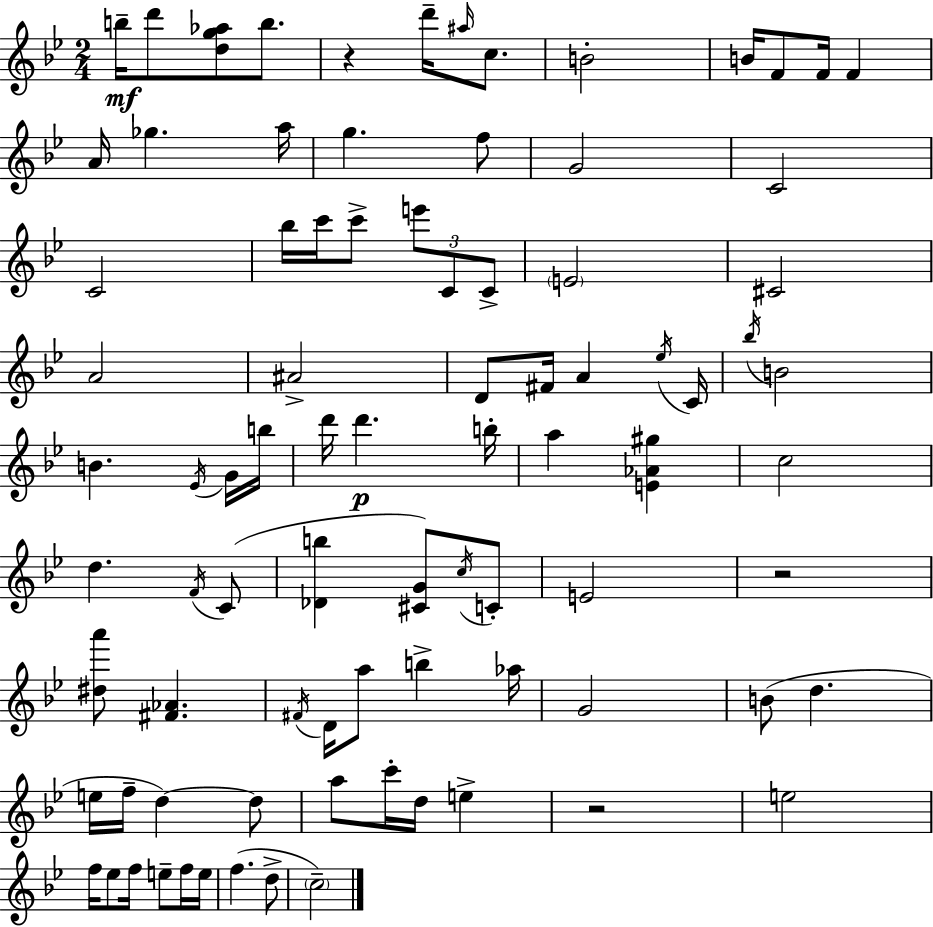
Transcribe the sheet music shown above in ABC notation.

X:1
T:
M:2/4
L:1/8
K:Gm
!mf!!tenuto!=b/2 d' [dg_a] =b3/2 | z2 !tenuto!d'/2 {^a/2} c3/2 | .=B4 | =B/2 F F/2 F2 |
A/2 _g3 a/2 | g3 f | G4 | C4 |
C4 | b/2 c'/2 !accent!c' (3=e' C !accent!C | =E4 | ^C4 |
A4 | !accent!^A4 | D ^F/2 A2 {/e/2} C/2 | {/b/2} =B4 |
=B3 {/E/2} G/2 =b/2 | d'/2 !p!d'3 .=b/2 | a2 [=E_A^g]2 | c4 |
d3 {/F/2} (C | [_D=b]2 [^CG]) {/=c/2} .=C | =E4 | z4 |
[^da'] [^F_A]3 | {/^F/2} D/2 a !accent!=b2 _a/2 | G4 | (=B d3 |
=e/2 !tenuto!f/2 d2-) d | a .c'/2 d/2 !accent!=e2 | z4 | =e4 |
f/2 e f/2 !tenuto!=e f/2 =e/2 | (f3 !accent!d | !tenuto!c4) |]